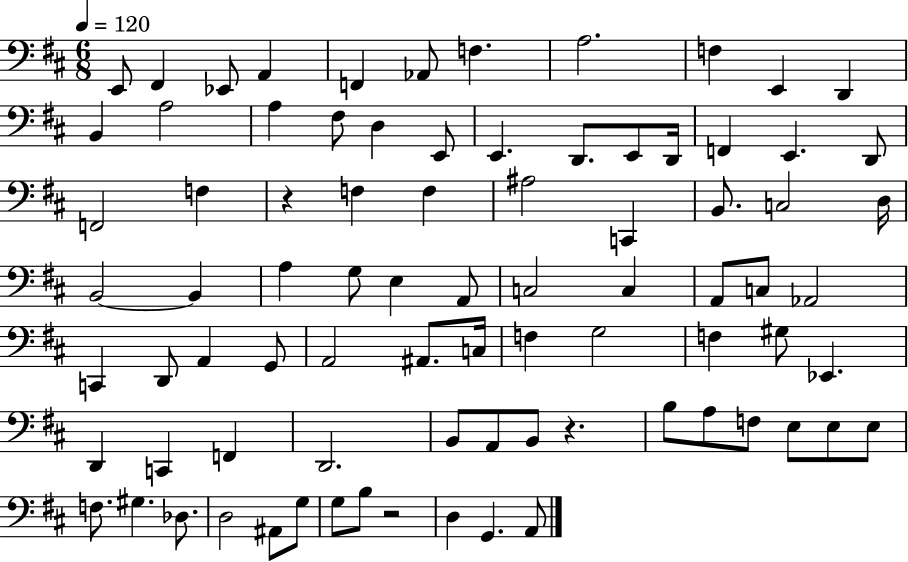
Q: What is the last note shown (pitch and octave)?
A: A2